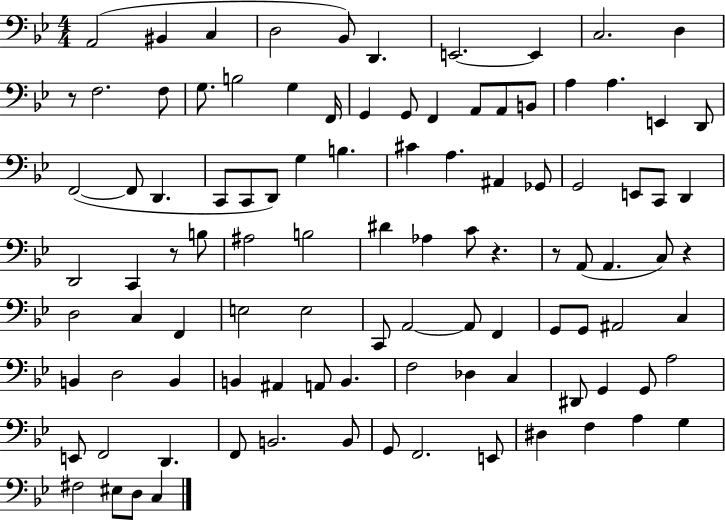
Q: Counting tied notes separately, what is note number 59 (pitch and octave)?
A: C2